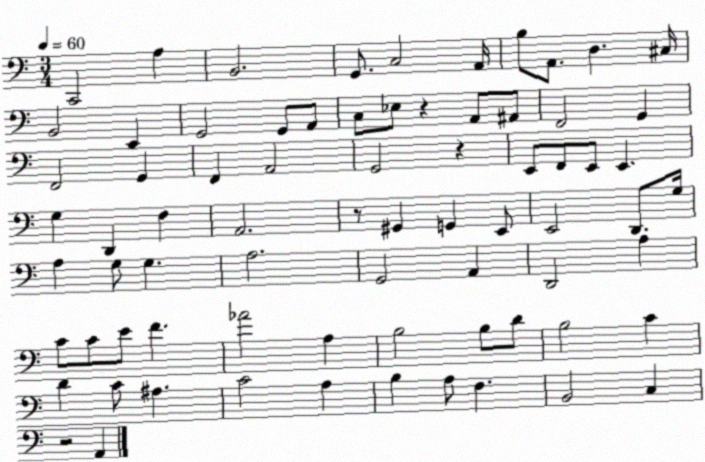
X:1
T:
M:3/4
L:1/8
Q:1/4=60
K:C clef=bass
C,,4 A,2 | B,,6 | G,,3/2 C,4 A,,/2 | B, A,,3/2 D,3 ^C,/2 |
B,,4 E,,2 | G,,4 G,, A,, | C, _E, z2 A,, ^A,, | F,,4 G,,2 |
F,,4 G,,2 | F,,2 A,,4 | G,,4 z2 | E,, F,, E,, E,,3 |
G,2 D,,2 F,2 | A,,6 | z ^G,,2 =G,,2 E,, | E,,4 D,,3/2 G,/2 |
A,2 G, G,3 | A,6 | G,,4 A,,2 | D,,4 A,2 |
C C E F3 | _A4 =A,2 | B,4 B, D | B,4 C2 |
D2 C ^A,3 | C4 A,2 | B,2 A, F,3 | B,,4 C,2 |
z4 A,,2 |]